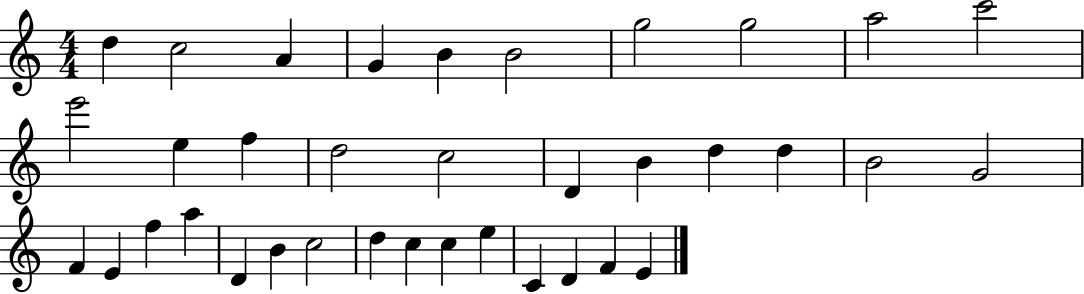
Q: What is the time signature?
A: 4/4